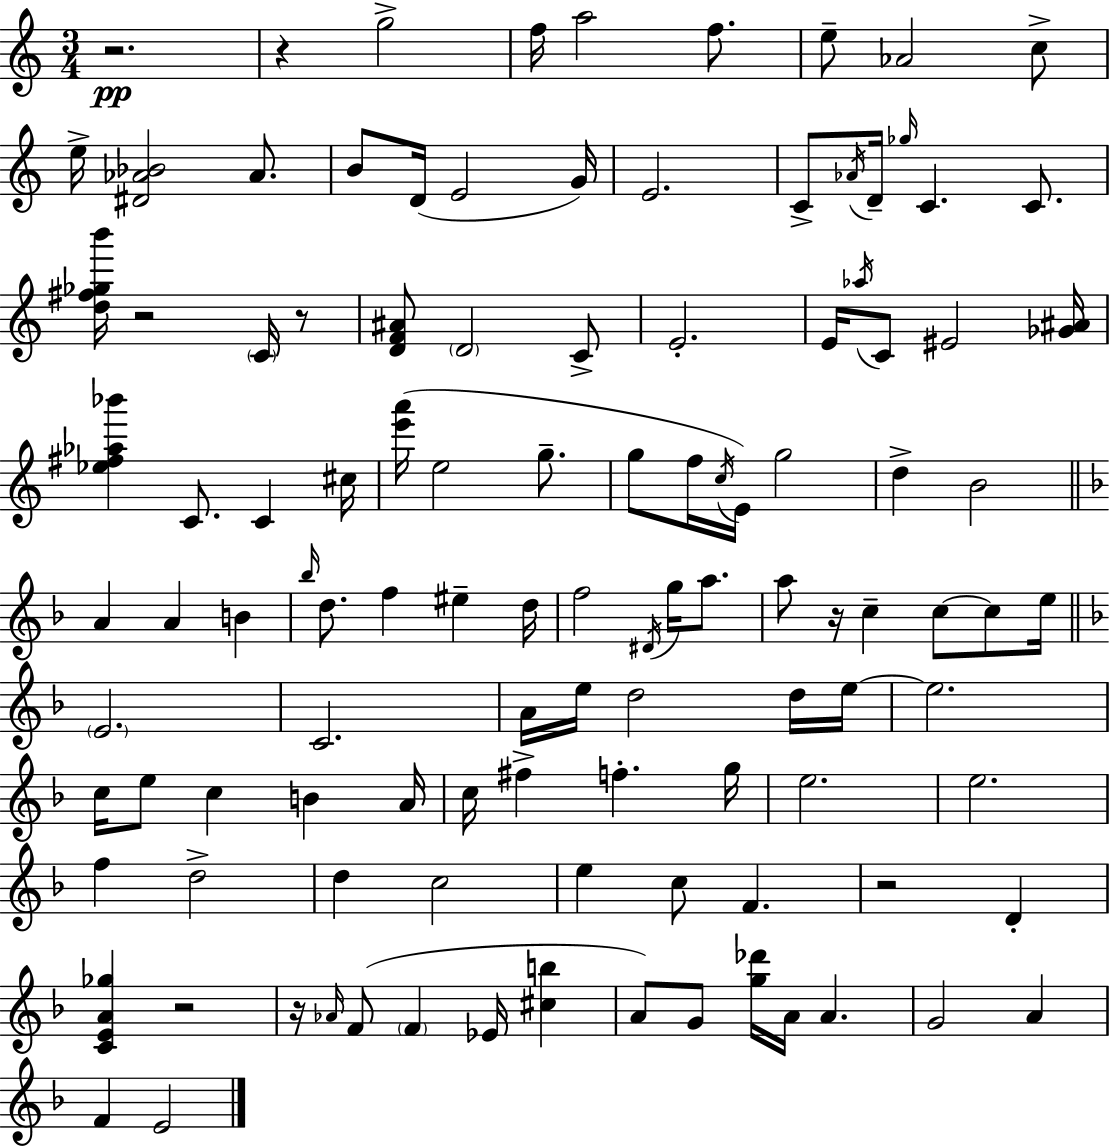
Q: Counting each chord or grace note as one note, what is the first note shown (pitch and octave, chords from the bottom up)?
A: G5